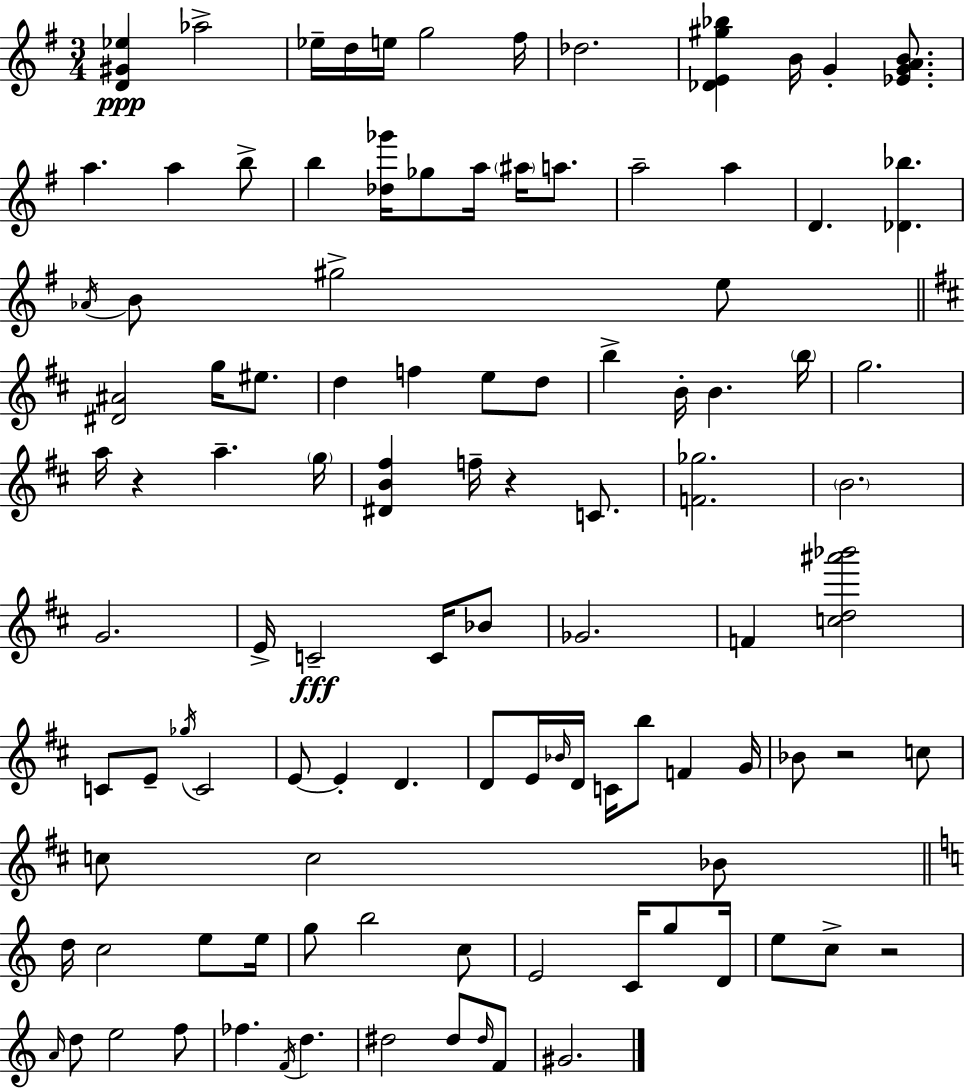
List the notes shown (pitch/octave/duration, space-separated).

[D4,G#4,Eb5]/q Ab5/h Eb5/s D5/s E5/s G5/h F#5/s Db5/h. [Db4,E4,G#5,Bb5]/q B4/s G4/q [Eb4,G4,A4,B4]/e. A5/q. A5/q B5/e B5/q [Db5,Gb6]/s Gb5/e A5/s A#5/s A5/e. A5/h A5/q D4/q. [Db4,Bb5]/q. {Ab4/s} B4/e G#5/h E5/e [D#4,A#4]/h G5/s E#5/e. D5/q F5/q E5/e D5/e B5/q B4/s B4/q. B5/s G5/h. A5/s R/q A5/q. G5/s [D#4,B4,F#5]/q F5/s R/q C4/e. [F4,Gb5]/h. B4/h. G4/h. E4/s C4/h C4/s Bb4/e Gb4/h. F4/q [C5,D5,A#6,Bb6]/h C4/e E4/e {Gb5/s} C4/h E4/e E4/q D4/q. D4/e E4/s {Bb4/s} D4/s C4/s B5/e F4/q G4/s Bb4/e R/h C5/e C5/e C5/h Bb4/e D5/s C5/h E5/e E5/s G5/e B5/h C5/e E4/h C4/s G5/e D4/s E5/e C5/e R/h {A4/s} D5/e E5/h F5/e Fb5/q. {F4/s} D5/q. D#5/h D#5/e {D#5/s} F4/e G#4/h.